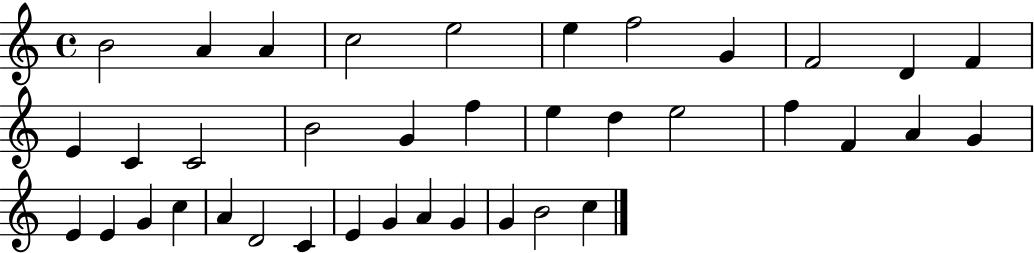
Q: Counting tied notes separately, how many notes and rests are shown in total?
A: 38